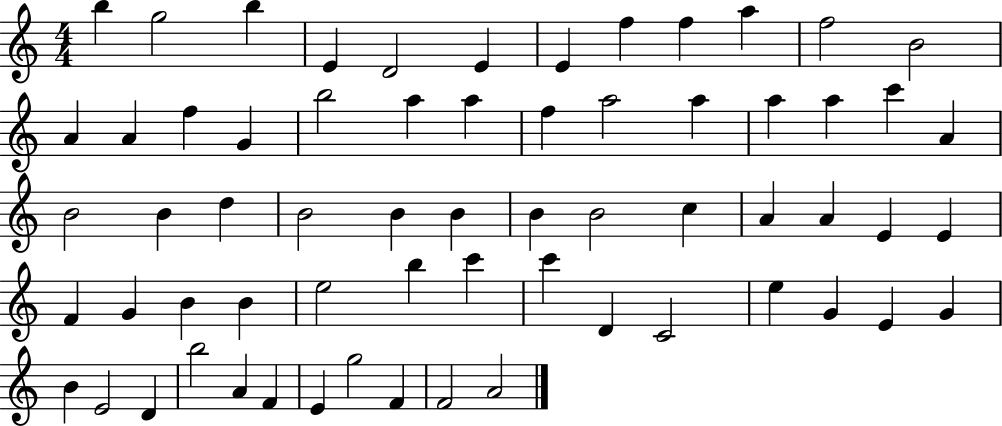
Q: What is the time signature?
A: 4/4